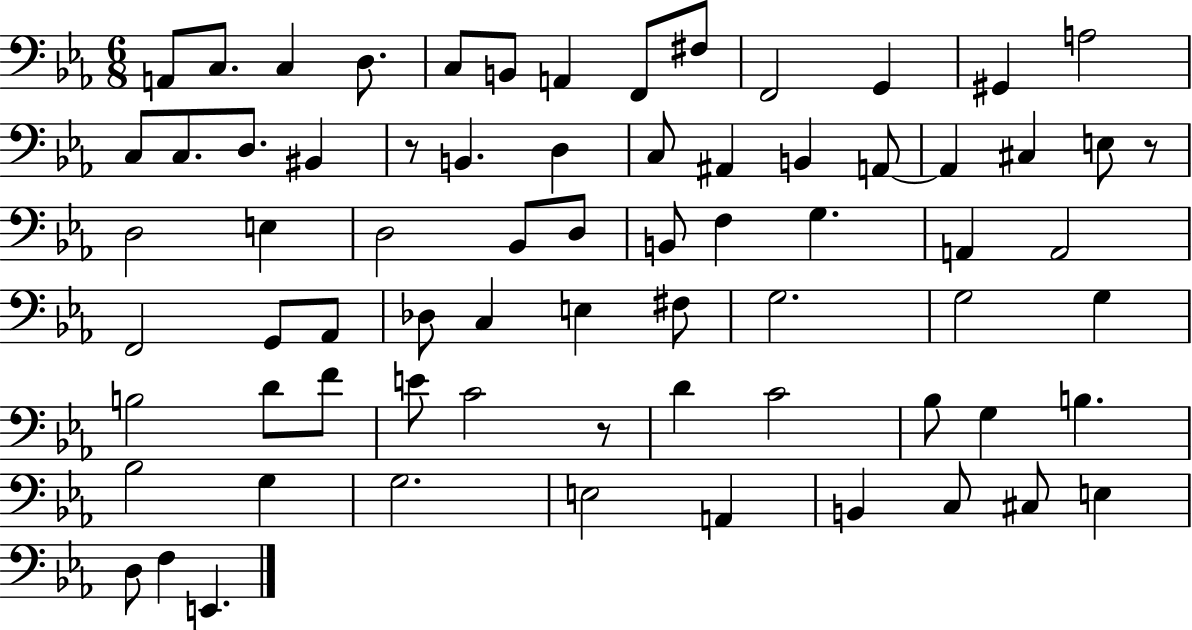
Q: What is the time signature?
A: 6/8